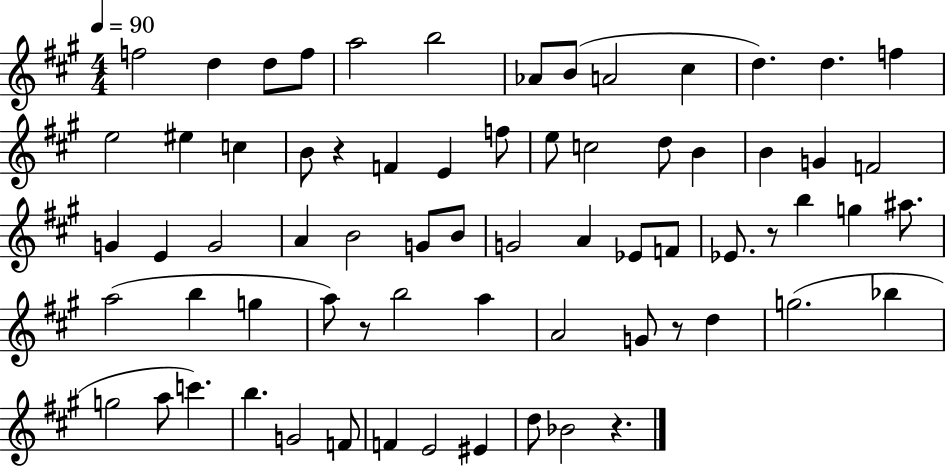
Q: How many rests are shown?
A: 5